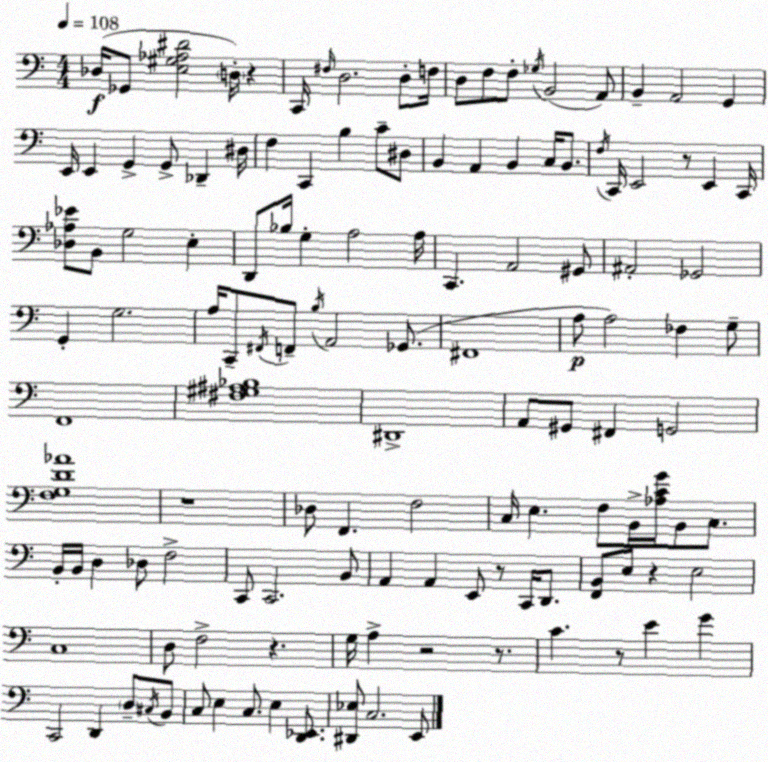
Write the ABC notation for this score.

X:1
T:
M:4/4
L:1/8
Q:1/4=108
K:C clef=bass
(!f!_D,/2 _G,, [E,^G,_A,^D]4 .=D,/2) z2 | C,,/2 {^F,/2} D,6 .D, =F,/2 | D, F, .F, {/_G,/2} (B,,4 A,,) | !tenuto!B,,2 A,,4 G,,2 |
E,,/2 E,,2 !accent!G,,2 !accent!G,, !tenuto!_D,,2 ^D,/2 | F,2 C,,2 B,2 !tenuto!C ^D, | B,,2 A,,2 B,,2 C,/2 B,,3/2 | {/F,/2} C,,/2 E,,4 z E,,2 C,,/2 |
[_D,_A,_E] B,, G,4 .=E,2 | D,, _B,/2 .G,2 A,4 A,/2 | C,,3 A,,4 ^G,, | .^A,,4 _G,,4 |
.G,,2 G,6 | A,/2 !tenuto!C,, {/^F,,/2} !tenuto!=F,, {/B,/2} A,,4 (_G,,3/2 | ^F,,8 | !p!A, A,4) _F,2 !tenuto!G, |
F,,8 | [^F,^G,^A,_B,]8 | !accent!^D,,8 | A,, ^G,, ^F,,2 =G,,4 |
[F,G,D_A]8 | z8 | _D, F,,3 F,4 | C,/2 E,3 F, !accent!B,,/2 [_A,CG]/2 B,, C,3/2 |
.B,,/2 B,,/2 D,2 _D, !accent!F,4 | C,, C,,6 B,, | A,,2 A,,2 E,, z C,,/2 D,,3/2 | [F,,B,,] E, z2 E,4 |
C,8 | D, !accent!F,4 z3 | G,/2 !accent!A,2 z4 z3/2 | C3 z E2 G2 |
C,,4 D,,2 !tenuto!D, {/^C,/2} B,, | C, E,2 C,3/2 E,2 [D,,_E,,]3/2 | [^D,,_E,] C,6 =E,, |]